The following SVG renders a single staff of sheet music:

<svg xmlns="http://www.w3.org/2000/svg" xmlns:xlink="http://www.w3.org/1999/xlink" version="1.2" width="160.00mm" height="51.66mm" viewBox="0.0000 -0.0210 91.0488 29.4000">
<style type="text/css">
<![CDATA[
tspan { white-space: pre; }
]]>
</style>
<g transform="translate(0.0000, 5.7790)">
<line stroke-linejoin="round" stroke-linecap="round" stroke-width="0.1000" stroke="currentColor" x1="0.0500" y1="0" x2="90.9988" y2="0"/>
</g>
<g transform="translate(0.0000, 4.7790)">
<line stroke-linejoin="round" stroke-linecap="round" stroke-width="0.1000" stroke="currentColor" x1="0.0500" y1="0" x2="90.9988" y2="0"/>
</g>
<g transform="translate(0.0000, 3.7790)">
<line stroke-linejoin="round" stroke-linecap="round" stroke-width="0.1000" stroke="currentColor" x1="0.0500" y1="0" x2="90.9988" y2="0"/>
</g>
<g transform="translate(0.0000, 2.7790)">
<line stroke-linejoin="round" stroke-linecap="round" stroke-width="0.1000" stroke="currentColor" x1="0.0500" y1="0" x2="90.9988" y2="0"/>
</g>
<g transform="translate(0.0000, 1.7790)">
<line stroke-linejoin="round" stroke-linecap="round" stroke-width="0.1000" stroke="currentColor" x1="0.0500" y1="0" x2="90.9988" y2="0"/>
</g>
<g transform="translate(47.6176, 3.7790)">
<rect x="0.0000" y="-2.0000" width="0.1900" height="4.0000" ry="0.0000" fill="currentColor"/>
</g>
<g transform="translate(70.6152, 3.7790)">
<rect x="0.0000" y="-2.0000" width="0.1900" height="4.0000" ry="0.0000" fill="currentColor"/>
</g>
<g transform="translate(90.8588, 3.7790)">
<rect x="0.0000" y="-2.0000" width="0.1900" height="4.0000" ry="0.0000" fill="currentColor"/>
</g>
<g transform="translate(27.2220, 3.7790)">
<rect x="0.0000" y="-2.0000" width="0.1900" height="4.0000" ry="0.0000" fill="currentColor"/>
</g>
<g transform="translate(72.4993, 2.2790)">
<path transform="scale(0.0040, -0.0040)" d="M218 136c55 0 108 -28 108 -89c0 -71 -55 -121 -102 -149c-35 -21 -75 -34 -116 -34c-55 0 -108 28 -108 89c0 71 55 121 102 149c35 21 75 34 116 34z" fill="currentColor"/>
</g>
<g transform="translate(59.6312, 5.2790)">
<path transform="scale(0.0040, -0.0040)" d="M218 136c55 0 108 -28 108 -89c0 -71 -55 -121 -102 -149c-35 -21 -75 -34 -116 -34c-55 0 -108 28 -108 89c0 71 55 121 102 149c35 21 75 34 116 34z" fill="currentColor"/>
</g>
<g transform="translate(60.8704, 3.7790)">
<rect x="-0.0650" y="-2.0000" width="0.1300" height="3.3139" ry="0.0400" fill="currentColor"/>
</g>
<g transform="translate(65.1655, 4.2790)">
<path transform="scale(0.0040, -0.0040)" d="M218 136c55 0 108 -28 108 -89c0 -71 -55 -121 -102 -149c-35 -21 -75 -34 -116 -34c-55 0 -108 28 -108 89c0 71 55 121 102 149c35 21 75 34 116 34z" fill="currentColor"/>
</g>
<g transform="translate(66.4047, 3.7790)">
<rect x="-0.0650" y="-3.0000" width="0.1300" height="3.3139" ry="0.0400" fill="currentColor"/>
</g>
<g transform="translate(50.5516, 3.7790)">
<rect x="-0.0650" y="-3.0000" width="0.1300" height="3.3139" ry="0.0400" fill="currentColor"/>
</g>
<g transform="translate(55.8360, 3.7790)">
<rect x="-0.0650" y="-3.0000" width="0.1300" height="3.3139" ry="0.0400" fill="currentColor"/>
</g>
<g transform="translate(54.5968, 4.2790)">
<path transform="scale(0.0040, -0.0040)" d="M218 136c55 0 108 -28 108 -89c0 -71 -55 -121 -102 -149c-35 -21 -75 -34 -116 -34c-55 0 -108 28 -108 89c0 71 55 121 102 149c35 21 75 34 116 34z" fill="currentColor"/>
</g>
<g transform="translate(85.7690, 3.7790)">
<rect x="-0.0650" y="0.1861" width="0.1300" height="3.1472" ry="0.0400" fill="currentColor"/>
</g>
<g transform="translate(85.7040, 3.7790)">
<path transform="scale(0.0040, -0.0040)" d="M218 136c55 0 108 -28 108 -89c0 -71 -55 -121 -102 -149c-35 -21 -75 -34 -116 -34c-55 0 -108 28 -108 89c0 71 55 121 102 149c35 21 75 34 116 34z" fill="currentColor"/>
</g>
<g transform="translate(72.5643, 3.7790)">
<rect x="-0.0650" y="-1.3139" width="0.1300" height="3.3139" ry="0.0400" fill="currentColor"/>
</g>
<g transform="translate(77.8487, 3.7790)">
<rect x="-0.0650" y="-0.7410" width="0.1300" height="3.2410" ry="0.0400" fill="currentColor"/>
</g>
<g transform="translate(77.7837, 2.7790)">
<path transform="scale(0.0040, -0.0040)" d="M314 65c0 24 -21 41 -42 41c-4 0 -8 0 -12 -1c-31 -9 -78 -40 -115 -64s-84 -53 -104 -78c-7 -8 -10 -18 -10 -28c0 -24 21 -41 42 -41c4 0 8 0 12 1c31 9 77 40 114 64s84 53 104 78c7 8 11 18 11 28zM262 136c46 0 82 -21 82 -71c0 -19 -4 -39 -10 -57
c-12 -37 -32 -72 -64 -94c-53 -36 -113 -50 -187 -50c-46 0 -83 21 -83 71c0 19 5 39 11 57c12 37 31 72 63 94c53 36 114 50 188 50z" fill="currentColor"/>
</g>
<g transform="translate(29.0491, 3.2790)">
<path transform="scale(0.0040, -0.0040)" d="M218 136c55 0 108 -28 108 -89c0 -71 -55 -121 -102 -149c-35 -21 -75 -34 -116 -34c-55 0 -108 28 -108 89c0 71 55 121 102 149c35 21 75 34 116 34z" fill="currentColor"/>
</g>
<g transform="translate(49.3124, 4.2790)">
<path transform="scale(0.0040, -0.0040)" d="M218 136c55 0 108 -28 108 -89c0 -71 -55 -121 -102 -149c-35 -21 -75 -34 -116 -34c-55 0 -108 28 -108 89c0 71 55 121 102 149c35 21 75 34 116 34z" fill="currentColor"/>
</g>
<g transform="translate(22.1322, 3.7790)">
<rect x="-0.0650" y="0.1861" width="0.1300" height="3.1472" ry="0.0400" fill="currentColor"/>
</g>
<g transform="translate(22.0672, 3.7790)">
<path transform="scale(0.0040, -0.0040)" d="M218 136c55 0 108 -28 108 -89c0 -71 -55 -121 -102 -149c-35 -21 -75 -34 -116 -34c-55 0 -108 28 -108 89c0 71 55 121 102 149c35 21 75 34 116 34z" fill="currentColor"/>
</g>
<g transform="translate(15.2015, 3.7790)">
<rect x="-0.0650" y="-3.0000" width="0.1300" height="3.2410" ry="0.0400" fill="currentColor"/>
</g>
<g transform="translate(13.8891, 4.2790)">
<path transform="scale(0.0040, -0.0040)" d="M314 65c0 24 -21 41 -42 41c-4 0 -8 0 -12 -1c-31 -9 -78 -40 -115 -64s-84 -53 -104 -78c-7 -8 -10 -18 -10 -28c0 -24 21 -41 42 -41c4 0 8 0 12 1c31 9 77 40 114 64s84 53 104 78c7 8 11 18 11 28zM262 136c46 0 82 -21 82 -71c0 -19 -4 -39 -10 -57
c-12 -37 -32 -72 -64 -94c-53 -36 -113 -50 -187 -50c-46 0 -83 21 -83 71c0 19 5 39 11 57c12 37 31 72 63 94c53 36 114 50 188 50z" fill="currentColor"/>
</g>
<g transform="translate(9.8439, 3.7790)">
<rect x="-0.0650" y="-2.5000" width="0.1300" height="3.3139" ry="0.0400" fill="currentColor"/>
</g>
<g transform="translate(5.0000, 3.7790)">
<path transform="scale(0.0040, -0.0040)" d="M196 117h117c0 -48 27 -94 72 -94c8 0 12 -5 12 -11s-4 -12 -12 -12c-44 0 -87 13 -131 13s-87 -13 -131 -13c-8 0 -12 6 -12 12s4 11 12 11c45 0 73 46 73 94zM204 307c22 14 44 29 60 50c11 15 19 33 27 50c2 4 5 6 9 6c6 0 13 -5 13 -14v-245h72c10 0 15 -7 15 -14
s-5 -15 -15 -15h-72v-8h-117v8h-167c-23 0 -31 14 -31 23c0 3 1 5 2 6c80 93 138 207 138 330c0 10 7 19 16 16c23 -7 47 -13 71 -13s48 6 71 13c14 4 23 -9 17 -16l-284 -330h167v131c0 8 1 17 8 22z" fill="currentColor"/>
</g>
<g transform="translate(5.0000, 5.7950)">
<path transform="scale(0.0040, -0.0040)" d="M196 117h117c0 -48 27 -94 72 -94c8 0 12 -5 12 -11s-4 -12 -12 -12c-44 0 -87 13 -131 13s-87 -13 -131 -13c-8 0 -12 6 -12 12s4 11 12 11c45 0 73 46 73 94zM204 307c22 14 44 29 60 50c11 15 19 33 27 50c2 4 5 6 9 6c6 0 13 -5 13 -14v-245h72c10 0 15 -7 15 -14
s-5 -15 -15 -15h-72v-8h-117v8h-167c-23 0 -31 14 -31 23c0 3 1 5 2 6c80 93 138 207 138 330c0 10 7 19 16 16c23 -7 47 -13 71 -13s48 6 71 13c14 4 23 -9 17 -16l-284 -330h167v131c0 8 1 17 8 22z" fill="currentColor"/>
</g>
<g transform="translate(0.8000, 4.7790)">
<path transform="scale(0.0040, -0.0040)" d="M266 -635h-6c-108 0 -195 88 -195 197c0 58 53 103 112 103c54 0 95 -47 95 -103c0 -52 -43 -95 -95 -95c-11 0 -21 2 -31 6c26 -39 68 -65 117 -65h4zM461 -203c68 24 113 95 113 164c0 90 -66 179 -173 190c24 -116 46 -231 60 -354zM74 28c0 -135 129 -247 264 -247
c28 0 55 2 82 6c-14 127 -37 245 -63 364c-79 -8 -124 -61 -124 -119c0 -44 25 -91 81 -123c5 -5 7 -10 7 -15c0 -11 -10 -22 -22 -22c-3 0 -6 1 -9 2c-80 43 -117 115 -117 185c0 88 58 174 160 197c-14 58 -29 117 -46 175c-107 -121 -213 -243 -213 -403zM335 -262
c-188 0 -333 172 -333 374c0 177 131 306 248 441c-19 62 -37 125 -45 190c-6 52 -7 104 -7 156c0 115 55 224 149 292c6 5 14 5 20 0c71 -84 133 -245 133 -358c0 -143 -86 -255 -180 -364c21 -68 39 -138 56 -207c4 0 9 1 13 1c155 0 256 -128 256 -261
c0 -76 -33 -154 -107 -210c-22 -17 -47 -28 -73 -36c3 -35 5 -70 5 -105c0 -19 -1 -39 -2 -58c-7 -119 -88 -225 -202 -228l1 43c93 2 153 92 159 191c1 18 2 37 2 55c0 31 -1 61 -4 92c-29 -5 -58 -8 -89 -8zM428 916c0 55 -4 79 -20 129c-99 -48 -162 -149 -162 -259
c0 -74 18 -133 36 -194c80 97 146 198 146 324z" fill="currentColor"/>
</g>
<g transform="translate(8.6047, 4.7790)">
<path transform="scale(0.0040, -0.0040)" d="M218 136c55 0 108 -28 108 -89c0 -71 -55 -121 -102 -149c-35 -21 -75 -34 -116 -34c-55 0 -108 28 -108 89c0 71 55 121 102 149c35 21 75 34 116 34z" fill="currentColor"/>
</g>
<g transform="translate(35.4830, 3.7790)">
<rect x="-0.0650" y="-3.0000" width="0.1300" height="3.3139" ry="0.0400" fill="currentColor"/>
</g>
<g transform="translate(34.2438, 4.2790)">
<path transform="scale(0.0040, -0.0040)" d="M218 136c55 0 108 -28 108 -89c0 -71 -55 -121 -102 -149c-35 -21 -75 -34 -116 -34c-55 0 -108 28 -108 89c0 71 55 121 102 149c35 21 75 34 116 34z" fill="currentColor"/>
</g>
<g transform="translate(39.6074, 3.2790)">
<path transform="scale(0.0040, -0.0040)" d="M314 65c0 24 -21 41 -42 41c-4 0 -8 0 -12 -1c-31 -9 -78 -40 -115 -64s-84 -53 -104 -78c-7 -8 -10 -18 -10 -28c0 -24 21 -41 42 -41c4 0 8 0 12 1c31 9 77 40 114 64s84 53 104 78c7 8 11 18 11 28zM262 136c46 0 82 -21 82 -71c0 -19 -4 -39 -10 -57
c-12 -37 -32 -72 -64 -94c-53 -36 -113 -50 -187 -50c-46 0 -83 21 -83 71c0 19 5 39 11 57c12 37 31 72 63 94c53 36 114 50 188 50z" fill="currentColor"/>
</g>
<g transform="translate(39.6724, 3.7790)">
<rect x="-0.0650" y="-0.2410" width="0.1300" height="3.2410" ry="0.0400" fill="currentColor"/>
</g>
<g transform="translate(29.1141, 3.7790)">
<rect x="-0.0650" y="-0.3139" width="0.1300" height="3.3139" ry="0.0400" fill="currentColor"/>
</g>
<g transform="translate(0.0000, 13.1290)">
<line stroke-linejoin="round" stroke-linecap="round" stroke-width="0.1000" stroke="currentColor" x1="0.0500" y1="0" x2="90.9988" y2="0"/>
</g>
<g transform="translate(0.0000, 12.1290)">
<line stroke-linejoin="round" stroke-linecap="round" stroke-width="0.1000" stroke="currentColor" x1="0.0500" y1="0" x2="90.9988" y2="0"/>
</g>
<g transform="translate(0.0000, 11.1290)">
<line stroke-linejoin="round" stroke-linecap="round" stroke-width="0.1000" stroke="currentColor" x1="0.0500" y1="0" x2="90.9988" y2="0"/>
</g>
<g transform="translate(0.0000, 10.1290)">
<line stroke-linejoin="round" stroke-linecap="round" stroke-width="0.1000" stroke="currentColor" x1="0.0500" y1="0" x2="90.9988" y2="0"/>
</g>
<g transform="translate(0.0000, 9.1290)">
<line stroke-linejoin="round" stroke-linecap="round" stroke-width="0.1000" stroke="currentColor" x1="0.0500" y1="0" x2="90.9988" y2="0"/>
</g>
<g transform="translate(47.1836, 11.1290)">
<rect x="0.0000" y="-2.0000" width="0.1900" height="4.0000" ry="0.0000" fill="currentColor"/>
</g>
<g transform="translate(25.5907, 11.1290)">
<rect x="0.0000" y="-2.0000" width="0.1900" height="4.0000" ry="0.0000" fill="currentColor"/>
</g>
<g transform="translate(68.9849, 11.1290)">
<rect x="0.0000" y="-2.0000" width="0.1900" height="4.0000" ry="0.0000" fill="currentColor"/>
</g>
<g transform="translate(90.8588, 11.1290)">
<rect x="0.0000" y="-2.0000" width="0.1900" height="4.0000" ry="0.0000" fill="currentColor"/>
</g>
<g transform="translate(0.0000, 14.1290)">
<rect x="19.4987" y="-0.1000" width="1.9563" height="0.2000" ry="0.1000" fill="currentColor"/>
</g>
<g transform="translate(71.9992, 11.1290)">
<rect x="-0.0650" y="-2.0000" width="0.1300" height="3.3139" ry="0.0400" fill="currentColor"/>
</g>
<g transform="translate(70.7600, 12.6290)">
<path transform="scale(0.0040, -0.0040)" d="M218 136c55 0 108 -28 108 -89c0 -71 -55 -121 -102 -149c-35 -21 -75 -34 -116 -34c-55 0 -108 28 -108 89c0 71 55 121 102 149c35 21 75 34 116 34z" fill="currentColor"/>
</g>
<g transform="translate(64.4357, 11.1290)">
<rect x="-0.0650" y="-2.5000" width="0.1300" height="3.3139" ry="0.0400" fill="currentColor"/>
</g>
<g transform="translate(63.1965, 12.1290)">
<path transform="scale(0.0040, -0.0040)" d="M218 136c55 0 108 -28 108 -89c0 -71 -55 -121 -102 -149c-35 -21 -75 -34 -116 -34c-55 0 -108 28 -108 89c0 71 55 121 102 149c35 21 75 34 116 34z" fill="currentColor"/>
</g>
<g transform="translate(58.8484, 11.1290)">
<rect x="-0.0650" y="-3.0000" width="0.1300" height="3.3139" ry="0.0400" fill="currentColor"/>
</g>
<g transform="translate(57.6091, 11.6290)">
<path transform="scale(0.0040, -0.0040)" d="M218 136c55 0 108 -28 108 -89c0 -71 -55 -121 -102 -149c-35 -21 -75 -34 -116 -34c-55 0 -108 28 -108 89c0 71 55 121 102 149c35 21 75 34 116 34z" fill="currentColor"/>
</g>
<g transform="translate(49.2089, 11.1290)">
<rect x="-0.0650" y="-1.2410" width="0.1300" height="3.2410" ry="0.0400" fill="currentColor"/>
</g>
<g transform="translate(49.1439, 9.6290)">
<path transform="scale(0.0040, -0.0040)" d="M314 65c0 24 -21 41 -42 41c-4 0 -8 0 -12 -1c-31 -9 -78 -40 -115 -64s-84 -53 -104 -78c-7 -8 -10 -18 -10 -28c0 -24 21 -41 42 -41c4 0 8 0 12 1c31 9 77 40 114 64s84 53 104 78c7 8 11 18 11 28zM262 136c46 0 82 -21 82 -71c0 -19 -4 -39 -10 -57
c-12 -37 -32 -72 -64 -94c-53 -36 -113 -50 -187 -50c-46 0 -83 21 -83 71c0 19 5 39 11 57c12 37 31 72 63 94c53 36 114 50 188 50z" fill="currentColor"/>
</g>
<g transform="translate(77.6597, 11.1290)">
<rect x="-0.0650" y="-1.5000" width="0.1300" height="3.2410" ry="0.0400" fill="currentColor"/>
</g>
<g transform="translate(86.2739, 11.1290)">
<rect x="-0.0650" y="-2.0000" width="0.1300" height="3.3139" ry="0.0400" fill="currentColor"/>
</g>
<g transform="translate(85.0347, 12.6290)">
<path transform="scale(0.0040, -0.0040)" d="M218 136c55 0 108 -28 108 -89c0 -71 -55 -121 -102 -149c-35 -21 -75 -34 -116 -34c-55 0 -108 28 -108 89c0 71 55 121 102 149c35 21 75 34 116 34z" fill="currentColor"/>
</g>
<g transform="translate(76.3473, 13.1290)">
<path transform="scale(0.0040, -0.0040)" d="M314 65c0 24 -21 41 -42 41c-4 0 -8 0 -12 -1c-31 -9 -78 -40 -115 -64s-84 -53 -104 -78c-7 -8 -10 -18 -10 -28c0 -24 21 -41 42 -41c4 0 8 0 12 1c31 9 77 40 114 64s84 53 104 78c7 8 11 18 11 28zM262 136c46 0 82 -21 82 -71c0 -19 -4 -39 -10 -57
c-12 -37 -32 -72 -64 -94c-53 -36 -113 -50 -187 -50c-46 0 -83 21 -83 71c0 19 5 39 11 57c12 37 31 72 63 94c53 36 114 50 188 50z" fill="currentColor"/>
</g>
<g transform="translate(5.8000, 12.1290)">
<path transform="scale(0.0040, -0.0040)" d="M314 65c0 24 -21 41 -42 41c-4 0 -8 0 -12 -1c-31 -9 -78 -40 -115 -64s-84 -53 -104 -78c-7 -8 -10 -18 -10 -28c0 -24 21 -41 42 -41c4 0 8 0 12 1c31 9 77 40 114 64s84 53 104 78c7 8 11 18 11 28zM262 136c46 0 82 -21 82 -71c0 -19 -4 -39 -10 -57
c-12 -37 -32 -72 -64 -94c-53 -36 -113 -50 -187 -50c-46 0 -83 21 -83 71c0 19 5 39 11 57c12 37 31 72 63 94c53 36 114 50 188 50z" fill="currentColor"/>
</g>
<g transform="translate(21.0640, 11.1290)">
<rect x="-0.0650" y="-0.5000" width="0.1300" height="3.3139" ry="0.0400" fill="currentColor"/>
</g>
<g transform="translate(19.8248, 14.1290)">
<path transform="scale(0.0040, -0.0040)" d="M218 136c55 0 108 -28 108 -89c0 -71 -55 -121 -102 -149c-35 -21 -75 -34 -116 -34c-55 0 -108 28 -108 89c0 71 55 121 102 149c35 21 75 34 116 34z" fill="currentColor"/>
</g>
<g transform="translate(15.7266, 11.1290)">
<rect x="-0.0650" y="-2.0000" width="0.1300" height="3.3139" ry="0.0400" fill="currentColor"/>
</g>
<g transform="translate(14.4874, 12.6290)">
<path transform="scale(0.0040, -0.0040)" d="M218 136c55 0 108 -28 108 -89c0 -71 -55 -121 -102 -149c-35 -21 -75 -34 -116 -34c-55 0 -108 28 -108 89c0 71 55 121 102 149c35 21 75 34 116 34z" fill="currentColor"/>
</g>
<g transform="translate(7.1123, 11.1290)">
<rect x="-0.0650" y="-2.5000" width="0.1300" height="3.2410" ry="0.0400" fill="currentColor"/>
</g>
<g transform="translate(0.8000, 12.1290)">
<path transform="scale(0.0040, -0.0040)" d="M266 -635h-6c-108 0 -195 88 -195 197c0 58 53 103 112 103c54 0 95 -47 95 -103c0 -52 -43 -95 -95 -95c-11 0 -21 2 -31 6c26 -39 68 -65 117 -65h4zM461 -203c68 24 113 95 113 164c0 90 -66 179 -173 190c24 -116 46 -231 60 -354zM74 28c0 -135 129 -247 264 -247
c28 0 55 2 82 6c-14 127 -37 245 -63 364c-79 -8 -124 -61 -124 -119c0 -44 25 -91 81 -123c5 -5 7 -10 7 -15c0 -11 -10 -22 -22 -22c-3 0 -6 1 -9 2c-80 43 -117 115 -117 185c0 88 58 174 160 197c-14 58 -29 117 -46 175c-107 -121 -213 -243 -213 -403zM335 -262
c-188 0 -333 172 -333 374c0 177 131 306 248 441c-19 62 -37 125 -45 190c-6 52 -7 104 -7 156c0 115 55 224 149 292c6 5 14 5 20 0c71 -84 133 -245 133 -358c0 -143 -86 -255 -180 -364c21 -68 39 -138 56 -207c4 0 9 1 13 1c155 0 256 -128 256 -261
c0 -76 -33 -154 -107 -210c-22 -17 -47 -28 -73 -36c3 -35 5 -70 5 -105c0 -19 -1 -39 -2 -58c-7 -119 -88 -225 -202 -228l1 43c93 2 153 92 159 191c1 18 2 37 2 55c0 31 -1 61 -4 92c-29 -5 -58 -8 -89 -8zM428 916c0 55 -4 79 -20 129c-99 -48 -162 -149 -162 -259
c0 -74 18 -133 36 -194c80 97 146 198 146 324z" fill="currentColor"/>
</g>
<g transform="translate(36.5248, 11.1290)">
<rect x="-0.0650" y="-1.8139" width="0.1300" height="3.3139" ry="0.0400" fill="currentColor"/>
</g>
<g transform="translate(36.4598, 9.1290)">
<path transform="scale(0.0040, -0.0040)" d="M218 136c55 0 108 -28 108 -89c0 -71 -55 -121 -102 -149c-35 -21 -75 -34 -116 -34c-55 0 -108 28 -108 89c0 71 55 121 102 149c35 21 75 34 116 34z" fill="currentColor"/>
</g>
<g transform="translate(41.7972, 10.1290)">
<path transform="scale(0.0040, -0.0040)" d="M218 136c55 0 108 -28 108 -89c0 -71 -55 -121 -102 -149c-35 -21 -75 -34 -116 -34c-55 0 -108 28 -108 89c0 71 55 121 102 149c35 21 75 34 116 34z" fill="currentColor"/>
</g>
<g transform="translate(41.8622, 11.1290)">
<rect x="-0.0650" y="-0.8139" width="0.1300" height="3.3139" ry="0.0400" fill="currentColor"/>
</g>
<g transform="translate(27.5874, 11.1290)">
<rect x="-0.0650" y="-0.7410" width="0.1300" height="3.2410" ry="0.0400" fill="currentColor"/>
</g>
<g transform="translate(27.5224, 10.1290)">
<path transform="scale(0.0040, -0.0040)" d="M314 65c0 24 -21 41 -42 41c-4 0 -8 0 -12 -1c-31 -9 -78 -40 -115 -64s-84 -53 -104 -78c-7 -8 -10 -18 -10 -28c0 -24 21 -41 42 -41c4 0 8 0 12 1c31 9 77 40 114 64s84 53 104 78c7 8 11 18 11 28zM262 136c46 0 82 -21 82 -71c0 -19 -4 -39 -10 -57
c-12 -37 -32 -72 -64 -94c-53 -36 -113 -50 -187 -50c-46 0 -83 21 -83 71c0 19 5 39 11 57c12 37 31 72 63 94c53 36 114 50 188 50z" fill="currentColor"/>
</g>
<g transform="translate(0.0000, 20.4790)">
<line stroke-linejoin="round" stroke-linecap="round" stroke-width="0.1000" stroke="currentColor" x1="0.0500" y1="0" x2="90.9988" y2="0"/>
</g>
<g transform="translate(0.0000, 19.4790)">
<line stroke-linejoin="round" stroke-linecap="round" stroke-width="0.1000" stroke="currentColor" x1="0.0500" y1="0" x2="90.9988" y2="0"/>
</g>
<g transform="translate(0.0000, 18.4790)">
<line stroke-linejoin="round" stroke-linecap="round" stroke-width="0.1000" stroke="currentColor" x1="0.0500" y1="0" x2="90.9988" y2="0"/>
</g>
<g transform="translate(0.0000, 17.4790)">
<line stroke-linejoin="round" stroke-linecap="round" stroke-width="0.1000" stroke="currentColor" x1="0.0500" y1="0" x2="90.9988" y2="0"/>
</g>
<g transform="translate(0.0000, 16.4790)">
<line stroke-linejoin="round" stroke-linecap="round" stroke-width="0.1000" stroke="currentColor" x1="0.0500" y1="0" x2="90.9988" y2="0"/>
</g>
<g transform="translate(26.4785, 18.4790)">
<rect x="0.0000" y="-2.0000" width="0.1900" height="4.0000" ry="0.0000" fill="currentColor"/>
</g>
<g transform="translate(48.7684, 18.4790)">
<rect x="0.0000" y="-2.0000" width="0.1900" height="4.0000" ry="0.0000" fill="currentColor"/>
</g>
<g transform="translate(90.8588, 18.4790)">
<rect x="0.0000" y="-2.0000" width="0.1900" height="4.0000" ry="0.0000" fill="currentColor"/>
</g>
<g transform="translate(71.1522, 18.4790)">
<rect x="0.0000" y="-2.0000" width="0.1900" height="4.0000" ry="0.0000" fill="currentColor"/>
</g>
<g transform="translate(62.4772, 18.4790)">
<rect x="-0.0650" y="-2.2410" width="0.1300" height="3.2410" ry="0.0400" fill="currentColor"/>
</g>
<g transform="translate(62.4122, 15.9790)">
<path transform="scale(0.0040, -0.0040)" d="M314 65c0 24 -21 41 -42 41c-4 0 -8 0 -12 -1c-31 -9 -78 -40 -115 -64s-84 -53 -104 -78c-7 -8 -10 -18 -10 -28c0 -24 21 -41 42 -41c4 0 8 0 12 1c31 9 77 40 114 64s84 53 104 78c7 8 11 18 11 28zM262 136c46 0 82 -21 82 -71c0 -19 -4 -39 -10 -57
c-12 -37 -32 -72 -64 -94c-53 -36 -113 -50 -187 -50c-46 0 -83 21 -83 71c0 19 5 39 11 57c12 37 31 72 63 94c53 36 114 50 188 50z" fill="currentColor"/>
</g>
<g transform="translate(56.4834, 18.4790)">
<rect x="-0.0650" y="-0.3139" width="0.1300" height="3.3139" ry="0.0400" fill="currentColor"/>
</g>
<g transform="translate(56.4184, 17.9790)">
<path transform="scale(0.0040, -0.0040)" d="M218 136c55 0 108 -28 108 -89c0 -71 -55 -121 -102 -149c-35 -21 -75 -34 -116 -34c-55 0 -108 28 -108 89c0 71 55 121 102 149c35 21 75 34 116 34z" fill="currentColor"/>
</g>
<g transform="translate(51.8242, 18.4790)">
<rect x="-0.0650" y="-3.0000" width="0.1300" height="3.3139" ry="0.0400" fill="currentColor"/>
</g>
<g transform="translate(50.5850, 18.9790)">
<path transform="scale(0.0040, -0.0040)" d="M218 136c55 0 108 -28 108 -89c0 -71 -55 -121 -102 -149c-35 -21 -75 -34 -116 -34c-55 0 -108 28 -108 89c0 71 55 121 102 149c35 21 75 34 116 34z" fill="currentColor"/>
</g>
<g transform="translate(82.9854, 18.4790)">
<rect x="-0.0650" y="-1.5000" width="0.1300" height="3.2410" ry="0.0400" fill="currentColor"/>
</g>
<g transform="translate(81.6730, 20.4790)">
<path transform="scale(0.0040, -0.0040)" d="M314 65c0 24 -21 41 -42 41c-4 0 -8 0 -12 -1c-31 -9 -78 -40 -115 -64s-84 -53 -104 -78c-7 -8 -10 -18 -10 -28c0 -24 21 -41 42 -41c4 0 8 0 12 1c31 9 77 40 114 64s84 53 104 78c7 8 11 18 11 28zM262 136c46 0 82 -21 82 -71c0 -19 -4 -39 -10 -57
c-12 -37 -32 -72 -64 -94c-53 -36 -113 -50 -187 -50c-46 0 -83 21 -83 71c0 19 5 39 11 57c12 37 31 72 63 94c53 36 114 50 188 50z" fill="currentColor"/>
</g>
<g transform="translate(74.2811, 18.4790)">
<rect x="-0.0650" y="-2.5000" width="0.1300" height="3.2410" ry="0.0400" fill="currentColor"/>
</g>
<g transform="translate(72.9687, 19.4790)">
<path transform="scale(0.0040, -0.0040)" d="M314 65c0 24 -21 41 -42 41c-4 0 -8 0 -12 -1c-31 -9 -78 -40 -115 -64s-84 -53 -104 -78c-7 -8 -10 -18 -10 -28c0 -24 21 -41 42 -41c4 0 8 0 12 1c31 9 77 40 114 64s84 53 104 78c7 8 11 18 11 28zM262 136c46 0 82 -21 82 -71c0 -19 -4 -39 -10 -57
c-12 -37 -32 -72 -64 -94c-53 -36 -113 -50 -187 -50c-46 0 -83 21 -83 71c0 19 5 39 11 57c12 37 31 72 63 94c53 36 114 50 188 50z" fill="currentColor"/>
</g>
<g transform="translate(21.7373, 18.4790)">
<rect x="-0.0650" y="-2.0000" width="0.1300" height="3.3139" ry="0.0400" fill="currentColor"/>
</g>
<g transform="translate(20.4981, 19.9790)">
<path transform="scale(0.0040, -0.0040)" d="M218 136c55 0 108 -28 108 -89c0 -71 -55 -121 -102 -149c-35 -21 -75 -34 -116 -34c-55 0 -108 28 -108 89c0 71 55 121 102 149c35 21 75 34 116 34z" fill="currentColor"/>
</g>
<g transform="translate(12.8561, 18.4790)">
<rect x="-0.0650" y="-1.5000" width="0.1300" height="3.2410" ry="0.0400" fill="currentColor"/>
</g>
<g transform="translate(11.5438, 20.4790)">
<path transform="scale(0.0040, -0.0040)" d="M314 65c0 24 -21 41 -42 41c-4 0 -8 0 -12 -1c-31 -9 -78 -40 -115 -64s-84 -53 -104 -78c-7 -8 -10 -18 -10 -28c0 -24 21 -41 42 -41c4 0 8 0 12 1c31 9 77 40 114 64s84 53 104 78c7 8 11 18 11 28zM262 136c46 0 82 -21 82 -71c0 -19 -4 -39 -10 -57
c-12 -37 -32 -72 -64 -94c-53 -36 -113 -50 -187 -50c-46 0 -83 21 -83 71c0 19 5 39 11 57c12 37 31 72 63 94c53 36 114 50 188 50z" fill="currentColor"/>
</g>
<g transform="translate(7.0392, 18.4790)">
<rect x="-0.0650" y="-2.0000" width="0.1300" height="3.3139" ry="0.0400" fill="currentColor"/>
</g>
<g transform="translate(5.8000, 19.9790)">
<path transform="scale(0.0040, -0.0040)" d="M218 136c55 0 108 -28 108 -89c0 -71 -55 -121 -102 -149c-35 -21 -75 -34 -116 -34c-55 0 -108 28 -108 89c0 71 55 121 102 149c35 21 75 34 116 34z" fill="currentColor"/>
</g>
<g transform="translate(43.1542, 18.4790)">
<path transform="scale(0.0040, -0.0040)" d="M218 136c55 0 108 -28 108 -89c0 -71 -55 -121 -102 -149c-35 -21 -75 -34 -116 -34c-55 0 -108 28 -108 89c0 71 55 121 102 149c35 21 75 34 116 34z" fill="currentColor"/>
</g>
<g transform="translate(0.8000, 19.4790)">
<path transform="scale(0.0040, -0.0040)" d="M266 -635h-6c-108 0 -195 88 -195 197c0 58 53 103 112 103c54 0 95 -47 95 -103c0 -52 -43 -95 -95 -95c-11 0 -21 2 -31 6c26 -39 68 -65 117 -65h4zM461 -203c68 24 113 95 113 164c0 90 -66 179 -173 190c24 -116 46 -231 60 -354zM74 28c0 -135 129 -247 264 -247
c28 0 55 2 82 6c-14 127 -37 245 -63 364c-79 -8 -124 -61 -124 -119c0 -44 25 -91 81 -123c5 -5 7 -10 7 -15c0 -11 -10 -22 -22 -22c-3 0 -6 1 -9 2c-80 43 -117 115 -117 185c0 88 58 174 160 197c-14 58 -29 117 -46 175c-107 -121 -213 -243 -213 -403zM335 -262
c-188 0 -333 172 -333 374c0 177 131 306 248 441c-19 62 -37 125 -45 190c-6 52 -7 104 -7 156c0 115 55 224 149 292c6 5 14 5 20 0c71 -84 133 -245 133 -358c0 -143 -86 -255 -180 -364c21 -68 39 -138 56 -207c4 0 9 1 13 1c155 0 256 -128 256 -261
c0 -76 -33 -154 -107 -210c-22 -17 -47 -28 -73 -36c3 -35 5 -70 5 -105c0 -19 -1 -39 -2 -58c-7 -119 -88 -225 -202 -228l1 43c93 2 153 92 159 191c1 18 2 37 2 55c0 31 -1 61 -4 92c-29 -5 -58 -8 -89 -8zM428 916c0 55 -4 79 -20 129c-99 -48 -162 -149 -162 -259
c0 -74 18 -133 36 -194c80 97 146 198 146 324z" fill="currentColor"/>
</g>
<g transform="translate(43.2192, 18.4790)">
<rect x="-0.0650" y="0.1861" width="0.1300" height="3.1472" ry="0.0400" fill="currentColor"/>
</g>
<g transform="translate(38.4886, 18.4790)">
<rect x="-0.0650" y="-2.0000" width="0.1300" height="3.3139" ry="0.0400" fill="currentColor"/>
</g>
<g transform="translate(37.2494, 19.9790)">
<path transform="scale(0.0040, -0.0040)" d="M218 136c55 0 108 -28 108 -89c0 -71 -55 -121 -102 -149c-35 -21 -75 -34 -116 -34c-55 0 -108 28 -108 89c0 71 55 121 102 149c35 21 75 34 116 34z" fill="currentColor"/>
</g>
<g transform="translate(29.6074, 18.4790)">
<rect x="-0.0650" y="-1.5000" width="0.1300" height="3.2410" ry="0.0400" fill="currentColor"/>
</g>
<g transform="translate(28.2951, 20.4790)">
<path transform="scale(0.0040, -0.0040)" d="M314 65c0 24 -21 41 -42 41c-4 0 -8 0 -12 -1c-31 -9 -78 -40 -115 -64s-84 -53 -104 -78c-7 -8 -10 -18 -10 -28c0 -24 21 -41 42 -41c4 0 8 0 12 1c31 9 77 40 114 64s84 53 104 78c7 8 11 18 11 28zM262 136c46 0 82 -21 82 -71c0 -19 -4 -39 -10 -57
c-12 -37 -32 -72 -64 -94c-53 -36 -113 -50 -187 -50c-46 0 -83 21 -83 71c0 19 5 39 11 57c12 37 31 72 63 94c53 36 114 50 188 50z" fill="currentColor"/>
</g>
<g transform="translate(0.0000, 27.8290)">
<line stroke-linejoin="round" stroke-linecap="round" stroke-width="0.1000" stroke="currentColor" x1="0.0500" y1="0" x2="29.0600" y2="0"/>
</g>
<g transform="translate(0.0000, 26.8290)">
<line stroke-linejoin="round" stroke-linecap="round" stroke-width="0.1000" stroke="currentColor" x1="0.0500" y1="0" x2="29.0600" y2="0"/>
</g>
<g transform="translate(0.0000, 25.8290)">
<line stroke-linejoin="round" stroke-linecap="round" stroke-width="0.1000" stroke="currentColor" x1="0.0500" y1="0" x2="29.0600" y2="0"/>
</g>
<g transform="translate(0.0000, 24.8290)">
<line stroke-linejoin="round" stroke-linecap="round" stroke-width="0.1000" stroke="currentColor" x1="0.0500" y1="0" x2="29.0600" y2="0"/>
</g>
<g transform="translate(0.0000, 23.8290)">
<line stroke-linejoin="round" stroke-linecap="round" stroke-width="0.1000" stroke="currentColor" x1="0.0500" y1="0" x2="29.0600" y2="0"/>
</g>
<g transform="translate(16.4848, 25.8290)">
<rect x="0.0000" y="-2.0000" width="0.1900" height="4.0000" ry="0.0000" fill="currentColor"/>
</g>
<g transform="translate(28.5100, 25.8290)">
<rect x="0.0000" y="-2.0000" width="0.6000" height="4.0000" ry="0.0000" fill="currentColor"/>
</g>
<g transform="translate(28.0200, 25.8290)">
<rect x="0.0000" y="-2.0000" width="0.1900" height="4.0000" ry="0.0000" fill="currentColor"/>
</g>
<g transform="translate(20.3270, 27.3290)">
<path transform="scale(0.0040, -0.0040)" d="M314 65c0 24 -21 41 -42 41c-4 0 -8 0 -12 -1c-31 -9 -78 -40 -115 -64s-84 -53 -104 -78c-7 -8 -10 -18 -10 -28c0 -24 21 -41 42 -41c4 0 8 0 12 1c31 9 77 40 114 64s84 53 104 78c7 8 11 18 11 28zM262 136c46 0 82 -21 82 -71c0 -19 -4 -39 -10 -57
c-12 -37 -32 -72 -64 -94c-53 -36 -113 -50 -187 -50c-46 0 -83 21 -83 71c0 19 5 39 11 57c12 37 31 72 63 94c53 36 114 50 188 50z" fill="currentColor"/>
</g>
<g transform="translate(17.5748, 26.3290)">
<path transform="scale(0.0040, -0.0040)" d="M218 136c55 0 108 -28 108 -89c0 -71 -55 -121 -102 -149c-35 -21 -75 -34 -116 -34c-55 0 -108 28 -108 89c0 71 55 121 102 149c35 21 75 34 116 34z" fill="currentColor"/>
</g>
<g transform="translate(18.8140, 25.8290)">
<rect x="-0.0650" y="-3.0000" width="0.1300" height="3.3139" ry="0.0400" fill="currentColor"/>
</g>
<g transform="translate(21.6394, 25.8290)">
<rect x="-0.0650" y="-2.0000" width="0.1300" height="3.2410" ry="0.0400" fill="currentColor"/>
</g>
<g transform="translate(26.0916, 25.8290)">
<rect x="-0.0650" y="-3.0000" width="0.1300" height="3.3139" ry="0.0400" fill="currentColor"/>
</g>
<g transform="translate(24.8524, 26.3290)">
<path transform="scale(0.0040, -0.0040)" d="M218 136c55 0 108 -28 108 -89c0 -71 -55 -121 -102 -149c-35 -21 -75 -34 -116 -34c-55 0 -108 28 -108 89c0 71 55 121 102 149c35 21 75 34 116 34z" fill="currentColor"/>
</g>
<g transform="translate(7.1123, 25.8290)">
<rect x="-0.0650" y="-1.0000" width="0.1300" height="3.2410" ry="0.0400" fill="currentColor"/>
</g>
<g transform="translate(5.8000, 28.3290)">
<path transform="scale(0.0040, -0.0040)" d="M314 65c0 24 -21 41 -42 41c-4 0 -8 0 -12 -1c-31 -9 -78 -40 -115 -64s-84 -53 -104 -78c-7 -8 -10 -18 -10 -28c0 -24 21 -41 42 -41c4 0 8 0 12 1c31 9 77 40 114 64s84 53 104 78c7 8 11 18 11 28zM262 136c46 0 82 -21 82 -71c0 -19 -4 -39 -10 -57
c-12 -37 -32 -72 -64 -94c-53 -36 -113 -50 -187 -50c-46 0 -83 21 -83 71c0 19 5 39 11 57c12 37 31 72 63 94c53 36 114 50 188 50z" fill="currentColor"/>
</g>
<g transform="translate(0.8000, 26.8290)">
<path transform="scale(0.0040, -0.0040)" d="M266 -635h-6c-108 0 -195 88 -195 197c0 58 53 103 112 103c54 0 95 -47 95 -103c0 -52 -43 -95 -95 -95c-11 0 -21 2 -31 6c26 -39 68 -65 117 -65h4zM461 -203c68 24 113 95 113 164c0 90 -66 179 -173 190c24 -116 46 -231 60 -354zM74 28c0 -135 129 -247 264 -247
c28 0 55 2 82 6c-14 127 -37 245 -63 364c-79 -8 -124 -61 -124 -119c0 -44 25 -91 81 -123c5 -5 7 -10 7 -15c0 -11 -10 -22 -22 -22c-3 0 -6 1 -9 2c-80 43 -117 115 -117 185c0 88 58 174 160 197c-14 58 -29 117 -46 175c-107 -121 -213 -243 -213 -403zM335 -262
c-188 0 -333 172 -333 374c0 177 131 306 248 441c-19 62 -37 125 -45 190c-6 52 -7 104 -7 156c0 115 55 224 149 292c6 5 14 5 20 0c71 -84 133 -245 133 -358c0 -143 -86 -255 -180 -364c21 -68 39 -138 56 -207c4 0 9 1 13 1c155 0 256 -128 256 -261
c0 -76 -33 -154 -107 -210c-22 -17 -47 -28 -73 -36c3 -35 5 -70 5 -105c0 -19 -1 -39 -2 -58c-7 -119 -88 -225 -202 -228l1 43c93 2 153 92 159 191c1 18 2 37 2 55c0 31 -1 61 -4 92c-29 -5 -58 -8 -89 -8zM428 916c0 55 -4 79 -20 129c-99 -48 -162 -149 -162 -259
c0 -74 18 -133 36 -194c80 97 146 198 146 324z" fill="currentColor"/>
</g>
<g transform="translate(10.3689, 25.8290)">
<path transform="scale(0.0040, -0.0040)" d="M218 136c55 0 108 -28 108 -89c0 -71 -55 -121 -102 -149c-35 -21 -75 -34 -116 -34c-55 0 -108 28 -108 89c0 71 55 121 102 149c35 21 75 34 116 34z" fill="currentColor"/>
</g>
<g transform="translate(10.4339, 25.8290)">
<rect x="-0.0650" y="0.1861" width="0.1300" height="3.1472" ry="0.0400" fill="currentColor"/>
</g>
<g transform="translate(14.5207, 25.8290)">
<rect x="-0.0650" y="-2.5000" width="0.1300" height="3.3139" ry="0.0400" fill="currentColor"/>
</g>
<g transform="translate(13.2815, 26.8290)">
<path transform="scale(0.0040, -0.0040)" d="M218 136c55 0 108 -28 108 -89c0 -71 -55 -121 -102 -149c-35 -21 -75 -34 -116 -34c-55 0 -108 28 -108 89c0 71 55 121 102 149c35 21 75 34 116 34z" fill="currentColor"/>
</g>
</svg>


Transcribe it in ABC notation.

X:1
T:
M:4/4
L:1/8
K:C
G2 A4 B2 | c2 A2 c4 | A2 A2 F2 A2 | e2 d4 B2 |
G4 F2 C2 | d4 f2 d2 | e4 A2 G2 | F2 E4 F2 |
F2 E4 F2 | E4 F2 B2 | A2 c2 g4 | G4 E4 |
D4 B2 G2 | A2 F4 A2 |]